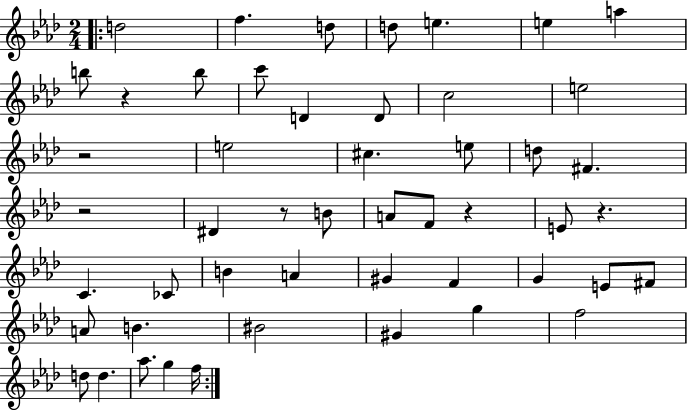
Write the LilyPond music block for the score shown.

{
  \clef treble
  \numericTimeSignature
  \time 2/4
  \key aes \major
  \repeat volta 2 { \bar ".|:" d''2 | f''4. d''8 | d''8 e''4. | e''4 a''4 | \break b''8 r4 b''8 | c'''8 d'4 d'8 | c''2 | e''2 | \break r2 | e''2 | cis''4. e''8 | d''8 fis'4. | \break r2 | dis'4 r8 b'8 | a'8 f'8 r4 | e'8 r4. | \break c'4. ces'8 | b'4 a'4 | gis'4 f'4 | g'4 e'8 fis'8 | \break a'8 b'4. | bis'2 | gis'4 g''4 | f''2 | \break d''8 d''4. | aes''8. g''4 f''16 | }
}